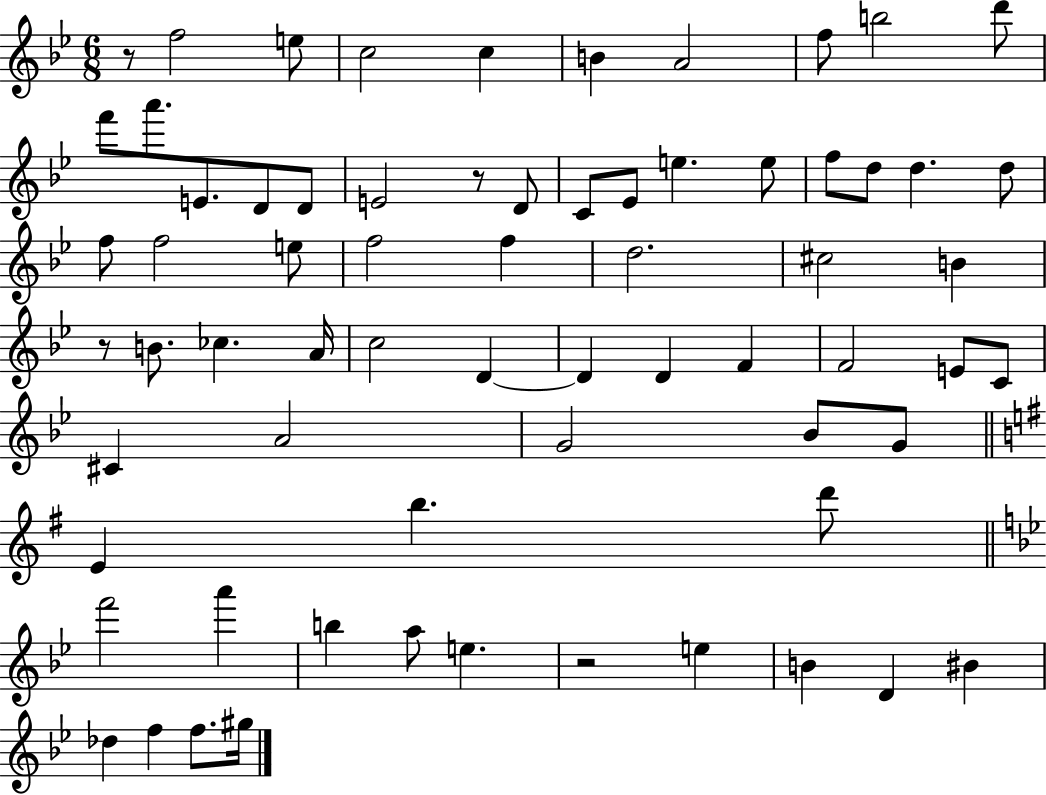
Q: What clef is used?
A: treble